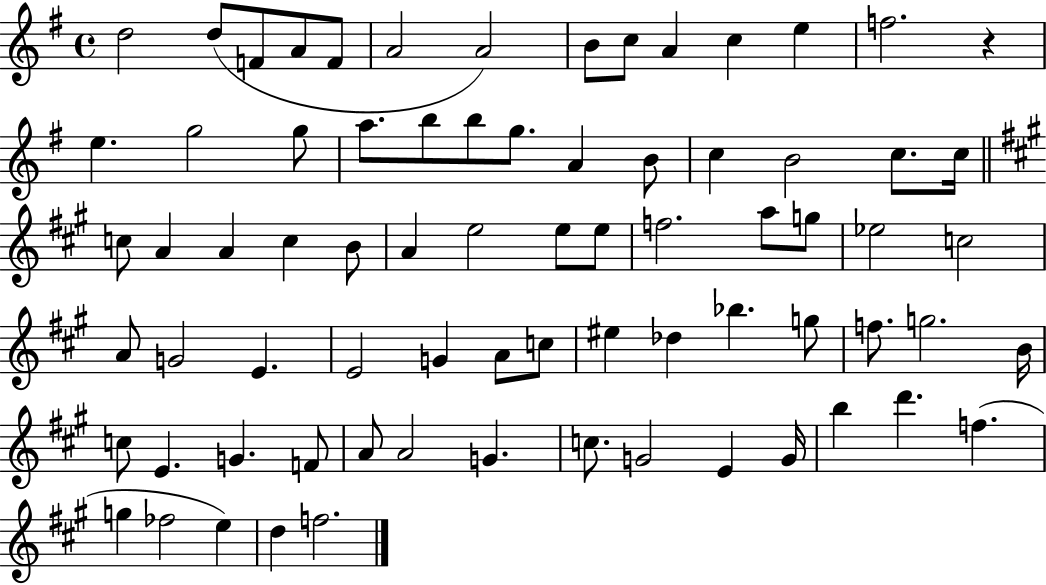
{
  \clef treble
  \time 4/4
  \defaultTimeSignature
  \key g \major
  d''2 d''8( f'8 a'8 f'8 | a'2 a'2) | b'8 c''8 a'4 c''4 e''4 | f''2. r4 | \break e''4. g''2 g''8 | a''8. b''8 b''8 g''8. a'4 b'8 | c''4 b'2 c''8. c''16 | \bar "||" \break \key a \major c''8 a'4 a'4 c''4 b'8 | a'4 e''2 e''8 e''8 | f''2. a''8 g''8 | ees''2 c''2 | \break a'8 g'2 e'4. | e'2 g'4 a'8 c''8 | eis''4 des''4 bes''4. g''8 | f''8. g''2. b'16 | \break c''8 e'4. g'4. f'8 | a'8 a'2 g'4. | c''8. g'2 e'4 g'16 | b''4 d'''4. f''4.( | \break g''4 fes''2 e''4) | d''4 f''2. | \bar "|."
}